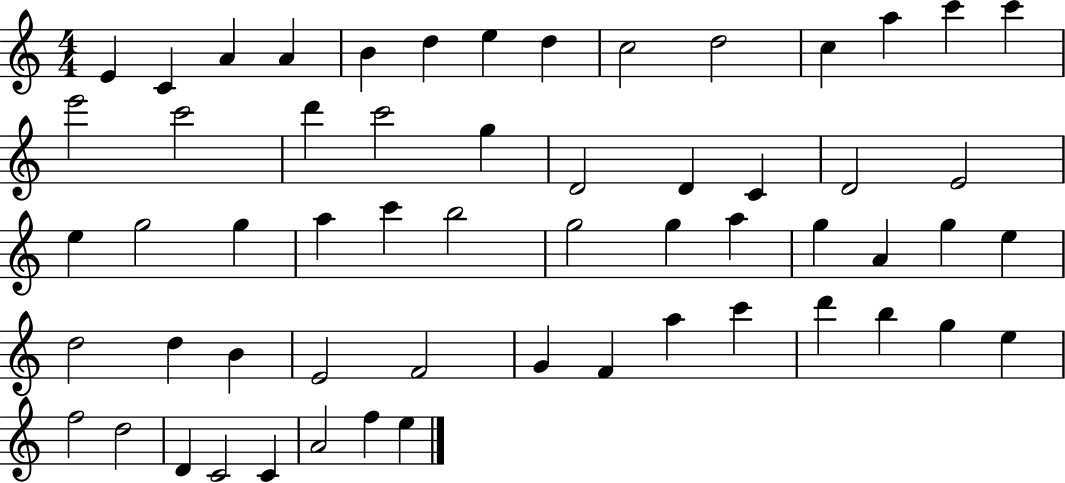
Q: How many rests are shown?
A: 0